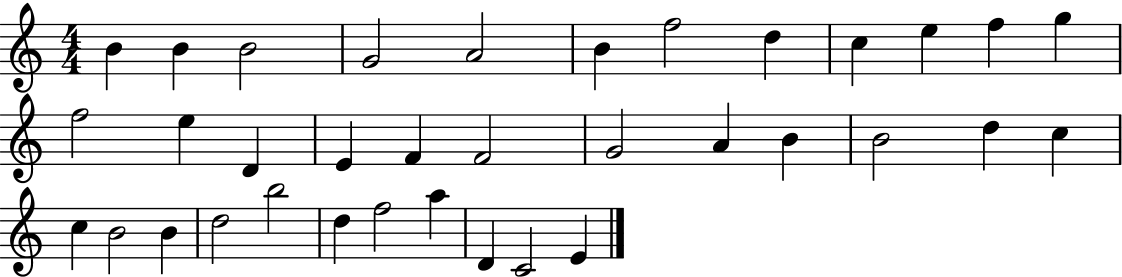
{
  \clef treble
  \numericTimeSignature
  \time 4/4
  \key c \major
  b'4 b'4 b'2 | g'2 a'2 | b'4 f''2 d''4 | c''4 e''4 f''4 g''4 | \break f''2 e''4 d'4 | e'4 f'4 f'2 | g'2 a'4 b'4 | b'2 d''4 c''4 | \break c''4 b'2 b'4 | d''2 b''2 | d''4 f''2 a''4 | d'4 c'2 e'4 | \break \bar "|."
}